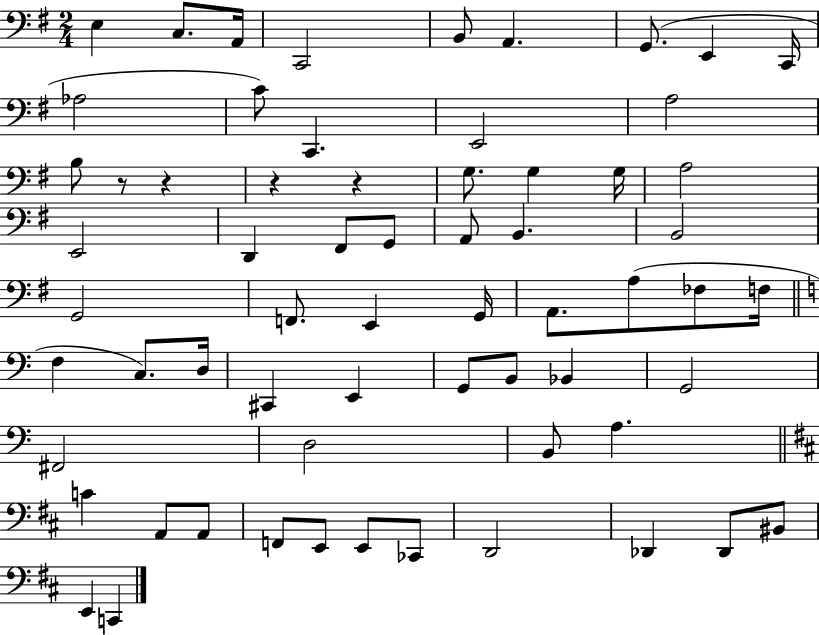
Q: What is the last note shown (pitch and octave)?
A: C2